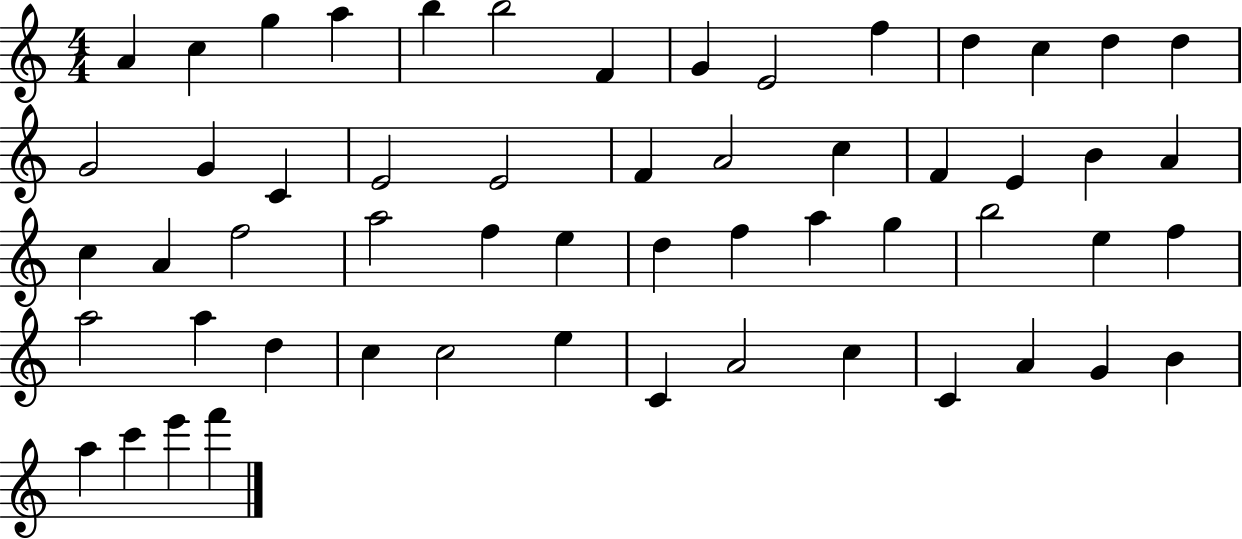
{
  \clef treble
  \numericTimeSignature
  \time 4/4
  \key c \major
  a'4 c''4 g''4 a''4 | b''4 b''2 f'4 | g'4 e'2 f''4 | d''4 c''4 d''4 d''4 | \break g'2 g'4 c'4 | e'2 e'2 | f'4 a'2 c''4 | f'4 e'4 b'4 a'4 | \break c''4 a'4 f''2 | a''2 f''4 e''4 | d''4 f''4 a''4 g''4 | b''2 e''4 f''4 | \break a''2 a''4 d''4 | c''4 c''2 e''4 | c'4 a'2 c''4 | c'4 a'4 g'4 b'4 | \break a''4 c'''4 e'''4 f'''4 | \bar "|."
}